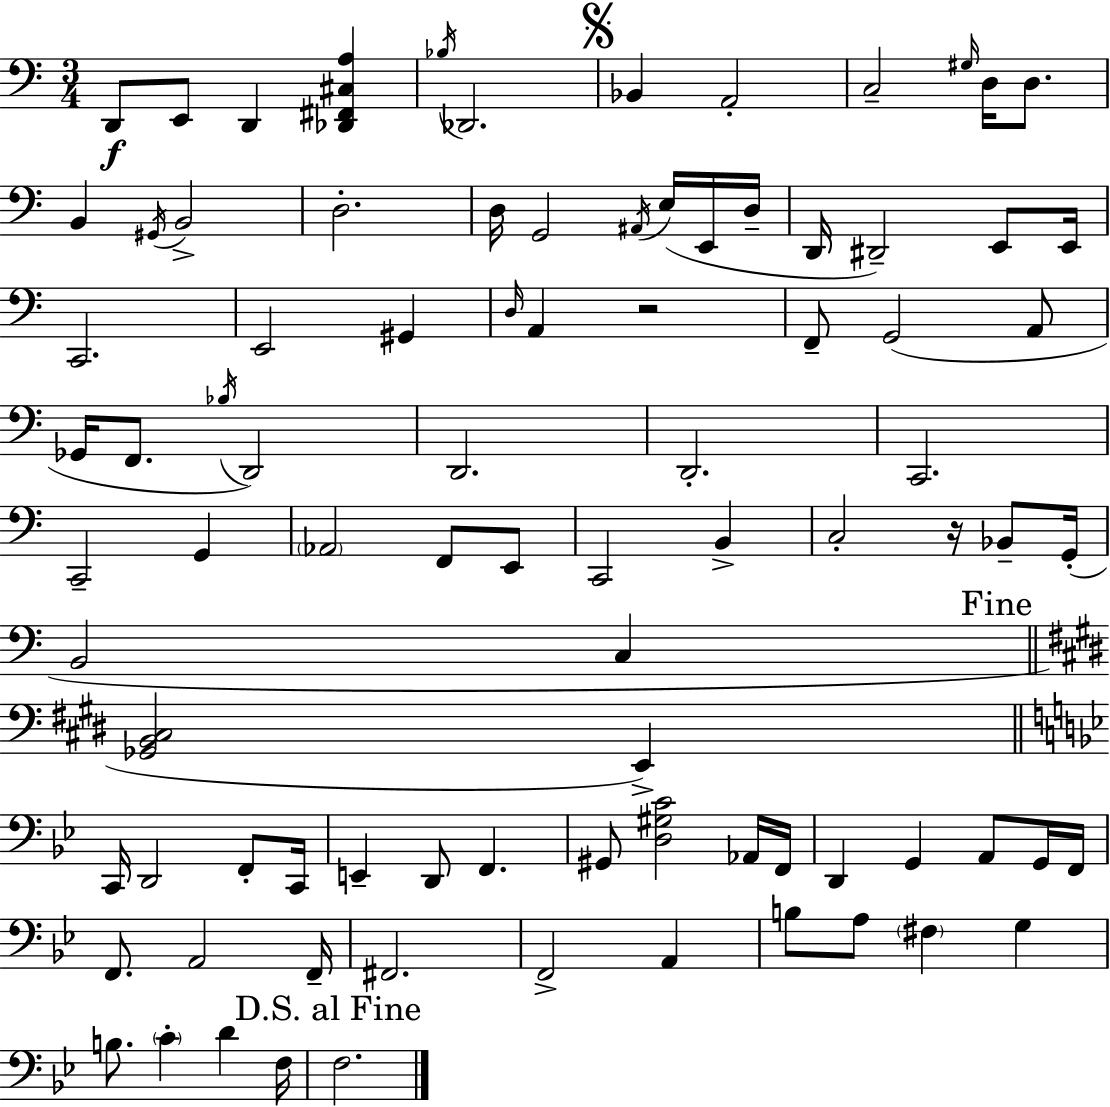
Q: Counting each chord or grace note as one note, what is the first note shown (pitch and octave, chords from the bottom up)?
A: D2